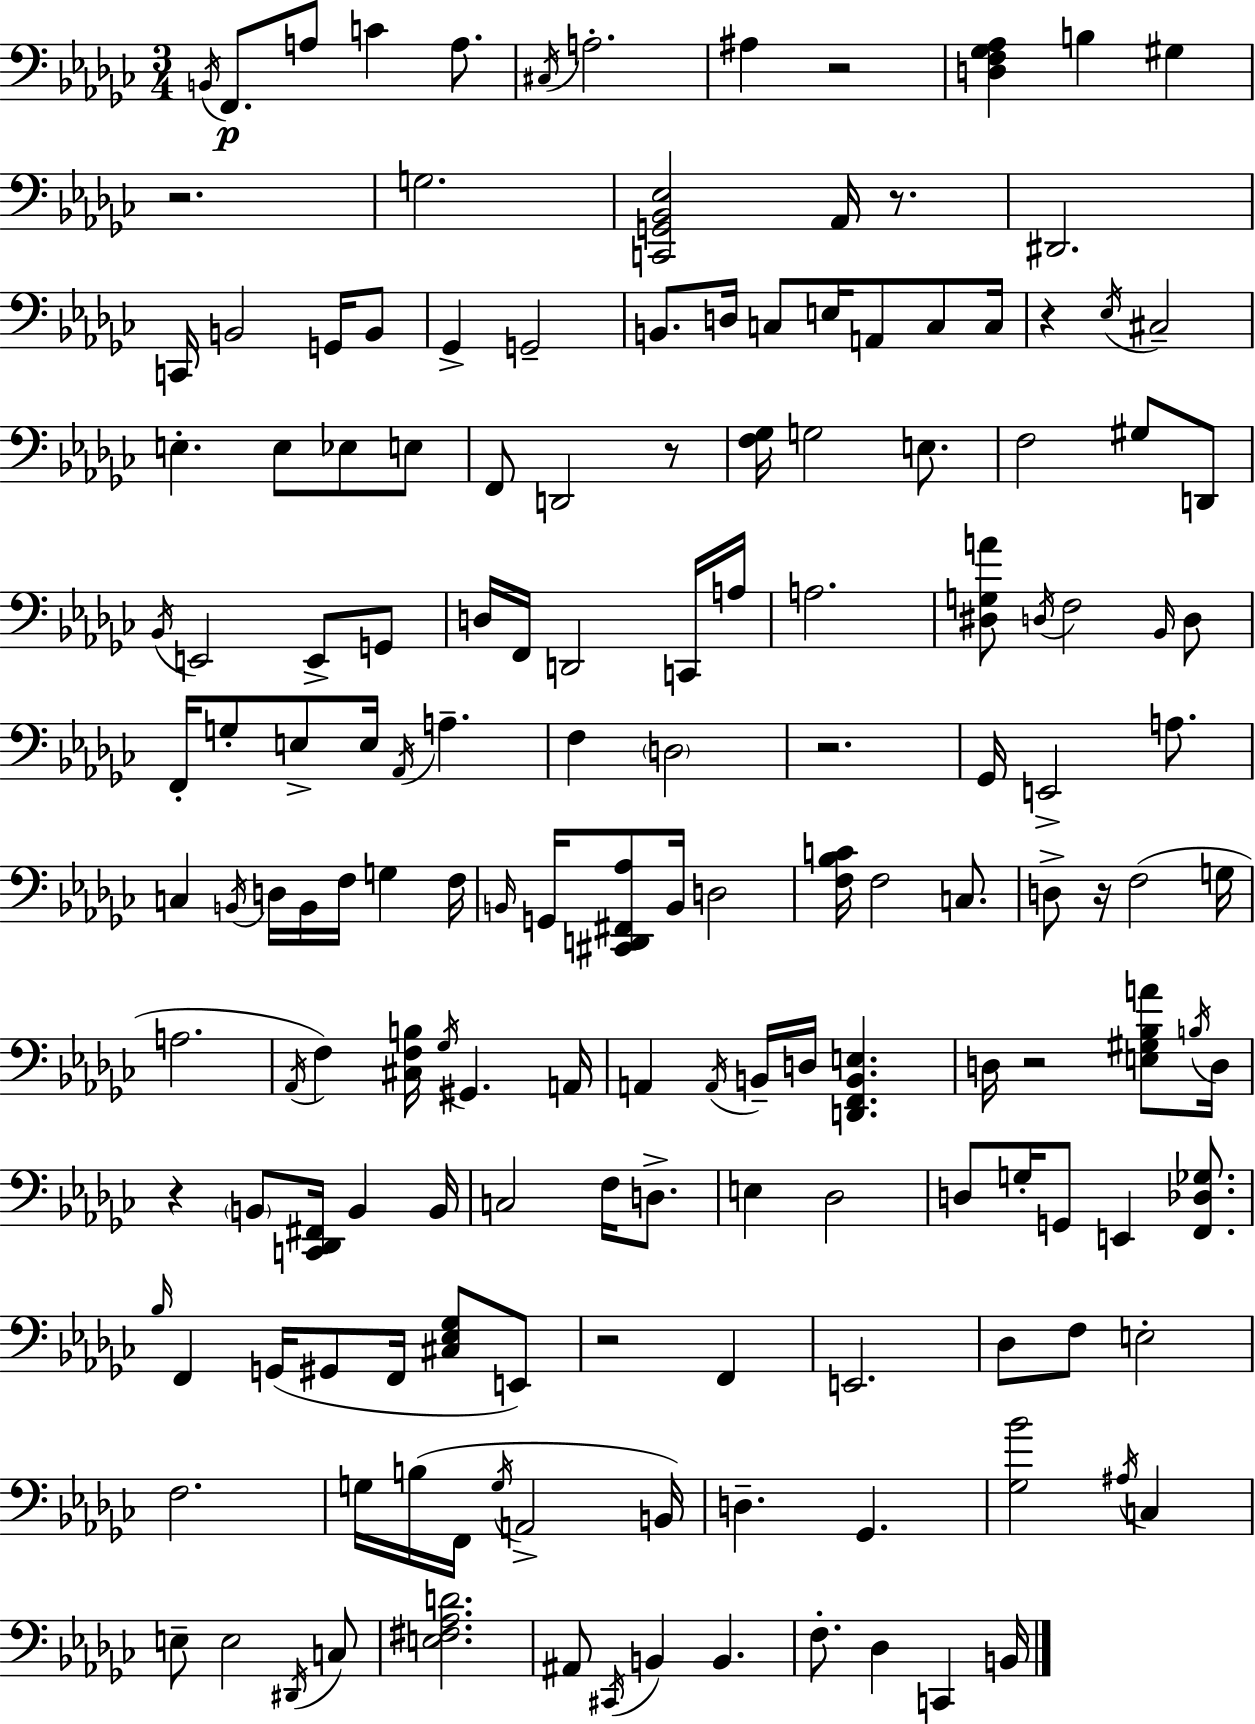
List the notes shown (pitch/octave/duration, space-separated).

{B2/s} F2/e. A3/e C4/q A3/e. {C#3/s} A3/h. A#3/q R/h [D3,F3,Gb3,Ab3]/q B3/q G#3/q R/h. G3/h. [C2,G2,Bb2,Eb3]/h Ab2/s R/e. D#2/h. C2/s B2/h G2/s B2/e Gb2/q G2/h B2/e. D3/s C3/e E3/s A2/e C3/e C3/s R/q {Eb3/s} C#3/h E3/q. E3/e Eb3/e E3/e F2/e D2/h R/e [F3,Gb3]/s G3/h E3/e. F3/h G#3/e D2/e {Bb2/s} E2/h E2/e G2/e D3/s F2/s D2/h C2/s A3/s A3/h. [D#3,G3,A4]/e {D3/s} F3/h {Bb2/s} D3/e F2/s G3/e E3/e E3/s {Ab2/s} A3/q. F3/q D3/h R/h. Gb2/s E2/h A3/e. C3/q {B2/s} D3/s B2/s F3/s G3/q F3/s {B2/s} G2/s [C#2,D2,F#2,Ab3]/e B2/s D3/h [F3,Bb3,C4]/s F3/h C3/e. D3/e R/s F3/h G3/s A3/h. {Ab2/s} F3/q [C#3,F3,B3]/s {Gb3/s} G#2/q. A2/s A2/q {A2/s} B2/s D3/s [D2,F2,B2,E3]/q. D3/s R/h [E3,G#3,Bb3,A4]/e {B3/s} D3/s R/q B2/e [C2,Db2,F#2]/s B2/q B2/s C3/h F3/s D3/e. E3/q Db3/h D3/e G3/s G2/e E2/q [F2,Db3,Gb3]/e. {Bb3/s} F2/q G2/s G#2/e F2/s [C#3,Eb3,Gb3]/e E2/e R/h F2/q E2/h. Db3/e F3/e E3/h F3/h. G3/s B3/s F2/s {G3/s} A2/h B2/s D3/q. Gb2/q. [Gb3,Bb4]/h {A#3/s} C3/q E3/e E3/h {D#2/s} C3/e [E3,F#3,Ab3,D4]/h. A#2/e {C#2/s} B2/q B2/q. F3/e. Db3/q C2/q B2/s